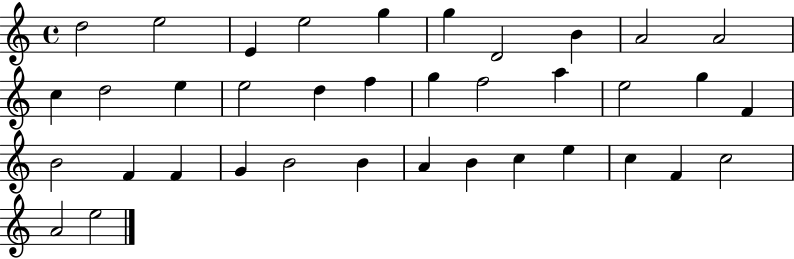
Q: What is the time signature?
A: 4/4